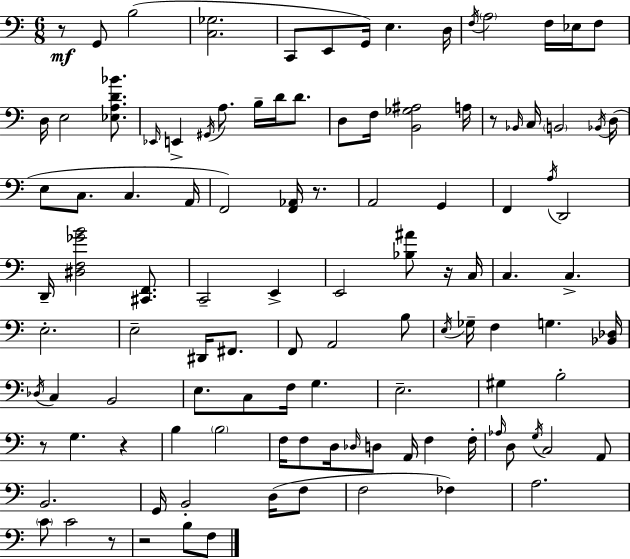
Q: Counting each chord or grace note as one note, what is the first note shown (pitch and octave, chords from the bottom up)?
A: G2